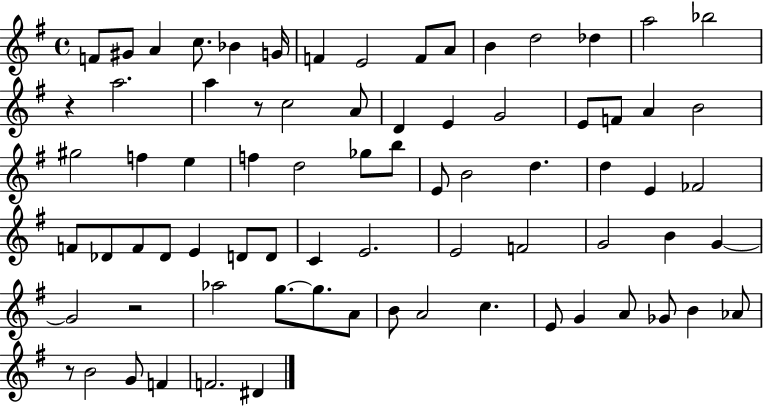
F4/e G#4/e A4/q C5/e. Bb4/q G4/s F4/q E4/h F4/e A4/e B4/q D5/h Db5/q A5/h Bb5/h R/q A5/h. A5/q R/e C5/h A4/e D4/q E4/q G4/h E4/e F4/e A4/q B4/h G#5/h F5/q E5/q F5/q D5/h Gb5/e B5/e E4/e B4/h D5/q. D5/q E4/q Fb4/h F4/e Db4/e F4/e Db4/e E4/q D4/e D4/e C4/q E4/h. E4/h F4/h G4/h B4/q G4/q G4/h R/h Ab5/h G5/e. G5/e. A4/e B4/e A4/h C5/q. E4/e G4/q A4/e Gb4/e B4/q Ab4/e R/e B4/h G4/e F4/q F4/h. D#4/q